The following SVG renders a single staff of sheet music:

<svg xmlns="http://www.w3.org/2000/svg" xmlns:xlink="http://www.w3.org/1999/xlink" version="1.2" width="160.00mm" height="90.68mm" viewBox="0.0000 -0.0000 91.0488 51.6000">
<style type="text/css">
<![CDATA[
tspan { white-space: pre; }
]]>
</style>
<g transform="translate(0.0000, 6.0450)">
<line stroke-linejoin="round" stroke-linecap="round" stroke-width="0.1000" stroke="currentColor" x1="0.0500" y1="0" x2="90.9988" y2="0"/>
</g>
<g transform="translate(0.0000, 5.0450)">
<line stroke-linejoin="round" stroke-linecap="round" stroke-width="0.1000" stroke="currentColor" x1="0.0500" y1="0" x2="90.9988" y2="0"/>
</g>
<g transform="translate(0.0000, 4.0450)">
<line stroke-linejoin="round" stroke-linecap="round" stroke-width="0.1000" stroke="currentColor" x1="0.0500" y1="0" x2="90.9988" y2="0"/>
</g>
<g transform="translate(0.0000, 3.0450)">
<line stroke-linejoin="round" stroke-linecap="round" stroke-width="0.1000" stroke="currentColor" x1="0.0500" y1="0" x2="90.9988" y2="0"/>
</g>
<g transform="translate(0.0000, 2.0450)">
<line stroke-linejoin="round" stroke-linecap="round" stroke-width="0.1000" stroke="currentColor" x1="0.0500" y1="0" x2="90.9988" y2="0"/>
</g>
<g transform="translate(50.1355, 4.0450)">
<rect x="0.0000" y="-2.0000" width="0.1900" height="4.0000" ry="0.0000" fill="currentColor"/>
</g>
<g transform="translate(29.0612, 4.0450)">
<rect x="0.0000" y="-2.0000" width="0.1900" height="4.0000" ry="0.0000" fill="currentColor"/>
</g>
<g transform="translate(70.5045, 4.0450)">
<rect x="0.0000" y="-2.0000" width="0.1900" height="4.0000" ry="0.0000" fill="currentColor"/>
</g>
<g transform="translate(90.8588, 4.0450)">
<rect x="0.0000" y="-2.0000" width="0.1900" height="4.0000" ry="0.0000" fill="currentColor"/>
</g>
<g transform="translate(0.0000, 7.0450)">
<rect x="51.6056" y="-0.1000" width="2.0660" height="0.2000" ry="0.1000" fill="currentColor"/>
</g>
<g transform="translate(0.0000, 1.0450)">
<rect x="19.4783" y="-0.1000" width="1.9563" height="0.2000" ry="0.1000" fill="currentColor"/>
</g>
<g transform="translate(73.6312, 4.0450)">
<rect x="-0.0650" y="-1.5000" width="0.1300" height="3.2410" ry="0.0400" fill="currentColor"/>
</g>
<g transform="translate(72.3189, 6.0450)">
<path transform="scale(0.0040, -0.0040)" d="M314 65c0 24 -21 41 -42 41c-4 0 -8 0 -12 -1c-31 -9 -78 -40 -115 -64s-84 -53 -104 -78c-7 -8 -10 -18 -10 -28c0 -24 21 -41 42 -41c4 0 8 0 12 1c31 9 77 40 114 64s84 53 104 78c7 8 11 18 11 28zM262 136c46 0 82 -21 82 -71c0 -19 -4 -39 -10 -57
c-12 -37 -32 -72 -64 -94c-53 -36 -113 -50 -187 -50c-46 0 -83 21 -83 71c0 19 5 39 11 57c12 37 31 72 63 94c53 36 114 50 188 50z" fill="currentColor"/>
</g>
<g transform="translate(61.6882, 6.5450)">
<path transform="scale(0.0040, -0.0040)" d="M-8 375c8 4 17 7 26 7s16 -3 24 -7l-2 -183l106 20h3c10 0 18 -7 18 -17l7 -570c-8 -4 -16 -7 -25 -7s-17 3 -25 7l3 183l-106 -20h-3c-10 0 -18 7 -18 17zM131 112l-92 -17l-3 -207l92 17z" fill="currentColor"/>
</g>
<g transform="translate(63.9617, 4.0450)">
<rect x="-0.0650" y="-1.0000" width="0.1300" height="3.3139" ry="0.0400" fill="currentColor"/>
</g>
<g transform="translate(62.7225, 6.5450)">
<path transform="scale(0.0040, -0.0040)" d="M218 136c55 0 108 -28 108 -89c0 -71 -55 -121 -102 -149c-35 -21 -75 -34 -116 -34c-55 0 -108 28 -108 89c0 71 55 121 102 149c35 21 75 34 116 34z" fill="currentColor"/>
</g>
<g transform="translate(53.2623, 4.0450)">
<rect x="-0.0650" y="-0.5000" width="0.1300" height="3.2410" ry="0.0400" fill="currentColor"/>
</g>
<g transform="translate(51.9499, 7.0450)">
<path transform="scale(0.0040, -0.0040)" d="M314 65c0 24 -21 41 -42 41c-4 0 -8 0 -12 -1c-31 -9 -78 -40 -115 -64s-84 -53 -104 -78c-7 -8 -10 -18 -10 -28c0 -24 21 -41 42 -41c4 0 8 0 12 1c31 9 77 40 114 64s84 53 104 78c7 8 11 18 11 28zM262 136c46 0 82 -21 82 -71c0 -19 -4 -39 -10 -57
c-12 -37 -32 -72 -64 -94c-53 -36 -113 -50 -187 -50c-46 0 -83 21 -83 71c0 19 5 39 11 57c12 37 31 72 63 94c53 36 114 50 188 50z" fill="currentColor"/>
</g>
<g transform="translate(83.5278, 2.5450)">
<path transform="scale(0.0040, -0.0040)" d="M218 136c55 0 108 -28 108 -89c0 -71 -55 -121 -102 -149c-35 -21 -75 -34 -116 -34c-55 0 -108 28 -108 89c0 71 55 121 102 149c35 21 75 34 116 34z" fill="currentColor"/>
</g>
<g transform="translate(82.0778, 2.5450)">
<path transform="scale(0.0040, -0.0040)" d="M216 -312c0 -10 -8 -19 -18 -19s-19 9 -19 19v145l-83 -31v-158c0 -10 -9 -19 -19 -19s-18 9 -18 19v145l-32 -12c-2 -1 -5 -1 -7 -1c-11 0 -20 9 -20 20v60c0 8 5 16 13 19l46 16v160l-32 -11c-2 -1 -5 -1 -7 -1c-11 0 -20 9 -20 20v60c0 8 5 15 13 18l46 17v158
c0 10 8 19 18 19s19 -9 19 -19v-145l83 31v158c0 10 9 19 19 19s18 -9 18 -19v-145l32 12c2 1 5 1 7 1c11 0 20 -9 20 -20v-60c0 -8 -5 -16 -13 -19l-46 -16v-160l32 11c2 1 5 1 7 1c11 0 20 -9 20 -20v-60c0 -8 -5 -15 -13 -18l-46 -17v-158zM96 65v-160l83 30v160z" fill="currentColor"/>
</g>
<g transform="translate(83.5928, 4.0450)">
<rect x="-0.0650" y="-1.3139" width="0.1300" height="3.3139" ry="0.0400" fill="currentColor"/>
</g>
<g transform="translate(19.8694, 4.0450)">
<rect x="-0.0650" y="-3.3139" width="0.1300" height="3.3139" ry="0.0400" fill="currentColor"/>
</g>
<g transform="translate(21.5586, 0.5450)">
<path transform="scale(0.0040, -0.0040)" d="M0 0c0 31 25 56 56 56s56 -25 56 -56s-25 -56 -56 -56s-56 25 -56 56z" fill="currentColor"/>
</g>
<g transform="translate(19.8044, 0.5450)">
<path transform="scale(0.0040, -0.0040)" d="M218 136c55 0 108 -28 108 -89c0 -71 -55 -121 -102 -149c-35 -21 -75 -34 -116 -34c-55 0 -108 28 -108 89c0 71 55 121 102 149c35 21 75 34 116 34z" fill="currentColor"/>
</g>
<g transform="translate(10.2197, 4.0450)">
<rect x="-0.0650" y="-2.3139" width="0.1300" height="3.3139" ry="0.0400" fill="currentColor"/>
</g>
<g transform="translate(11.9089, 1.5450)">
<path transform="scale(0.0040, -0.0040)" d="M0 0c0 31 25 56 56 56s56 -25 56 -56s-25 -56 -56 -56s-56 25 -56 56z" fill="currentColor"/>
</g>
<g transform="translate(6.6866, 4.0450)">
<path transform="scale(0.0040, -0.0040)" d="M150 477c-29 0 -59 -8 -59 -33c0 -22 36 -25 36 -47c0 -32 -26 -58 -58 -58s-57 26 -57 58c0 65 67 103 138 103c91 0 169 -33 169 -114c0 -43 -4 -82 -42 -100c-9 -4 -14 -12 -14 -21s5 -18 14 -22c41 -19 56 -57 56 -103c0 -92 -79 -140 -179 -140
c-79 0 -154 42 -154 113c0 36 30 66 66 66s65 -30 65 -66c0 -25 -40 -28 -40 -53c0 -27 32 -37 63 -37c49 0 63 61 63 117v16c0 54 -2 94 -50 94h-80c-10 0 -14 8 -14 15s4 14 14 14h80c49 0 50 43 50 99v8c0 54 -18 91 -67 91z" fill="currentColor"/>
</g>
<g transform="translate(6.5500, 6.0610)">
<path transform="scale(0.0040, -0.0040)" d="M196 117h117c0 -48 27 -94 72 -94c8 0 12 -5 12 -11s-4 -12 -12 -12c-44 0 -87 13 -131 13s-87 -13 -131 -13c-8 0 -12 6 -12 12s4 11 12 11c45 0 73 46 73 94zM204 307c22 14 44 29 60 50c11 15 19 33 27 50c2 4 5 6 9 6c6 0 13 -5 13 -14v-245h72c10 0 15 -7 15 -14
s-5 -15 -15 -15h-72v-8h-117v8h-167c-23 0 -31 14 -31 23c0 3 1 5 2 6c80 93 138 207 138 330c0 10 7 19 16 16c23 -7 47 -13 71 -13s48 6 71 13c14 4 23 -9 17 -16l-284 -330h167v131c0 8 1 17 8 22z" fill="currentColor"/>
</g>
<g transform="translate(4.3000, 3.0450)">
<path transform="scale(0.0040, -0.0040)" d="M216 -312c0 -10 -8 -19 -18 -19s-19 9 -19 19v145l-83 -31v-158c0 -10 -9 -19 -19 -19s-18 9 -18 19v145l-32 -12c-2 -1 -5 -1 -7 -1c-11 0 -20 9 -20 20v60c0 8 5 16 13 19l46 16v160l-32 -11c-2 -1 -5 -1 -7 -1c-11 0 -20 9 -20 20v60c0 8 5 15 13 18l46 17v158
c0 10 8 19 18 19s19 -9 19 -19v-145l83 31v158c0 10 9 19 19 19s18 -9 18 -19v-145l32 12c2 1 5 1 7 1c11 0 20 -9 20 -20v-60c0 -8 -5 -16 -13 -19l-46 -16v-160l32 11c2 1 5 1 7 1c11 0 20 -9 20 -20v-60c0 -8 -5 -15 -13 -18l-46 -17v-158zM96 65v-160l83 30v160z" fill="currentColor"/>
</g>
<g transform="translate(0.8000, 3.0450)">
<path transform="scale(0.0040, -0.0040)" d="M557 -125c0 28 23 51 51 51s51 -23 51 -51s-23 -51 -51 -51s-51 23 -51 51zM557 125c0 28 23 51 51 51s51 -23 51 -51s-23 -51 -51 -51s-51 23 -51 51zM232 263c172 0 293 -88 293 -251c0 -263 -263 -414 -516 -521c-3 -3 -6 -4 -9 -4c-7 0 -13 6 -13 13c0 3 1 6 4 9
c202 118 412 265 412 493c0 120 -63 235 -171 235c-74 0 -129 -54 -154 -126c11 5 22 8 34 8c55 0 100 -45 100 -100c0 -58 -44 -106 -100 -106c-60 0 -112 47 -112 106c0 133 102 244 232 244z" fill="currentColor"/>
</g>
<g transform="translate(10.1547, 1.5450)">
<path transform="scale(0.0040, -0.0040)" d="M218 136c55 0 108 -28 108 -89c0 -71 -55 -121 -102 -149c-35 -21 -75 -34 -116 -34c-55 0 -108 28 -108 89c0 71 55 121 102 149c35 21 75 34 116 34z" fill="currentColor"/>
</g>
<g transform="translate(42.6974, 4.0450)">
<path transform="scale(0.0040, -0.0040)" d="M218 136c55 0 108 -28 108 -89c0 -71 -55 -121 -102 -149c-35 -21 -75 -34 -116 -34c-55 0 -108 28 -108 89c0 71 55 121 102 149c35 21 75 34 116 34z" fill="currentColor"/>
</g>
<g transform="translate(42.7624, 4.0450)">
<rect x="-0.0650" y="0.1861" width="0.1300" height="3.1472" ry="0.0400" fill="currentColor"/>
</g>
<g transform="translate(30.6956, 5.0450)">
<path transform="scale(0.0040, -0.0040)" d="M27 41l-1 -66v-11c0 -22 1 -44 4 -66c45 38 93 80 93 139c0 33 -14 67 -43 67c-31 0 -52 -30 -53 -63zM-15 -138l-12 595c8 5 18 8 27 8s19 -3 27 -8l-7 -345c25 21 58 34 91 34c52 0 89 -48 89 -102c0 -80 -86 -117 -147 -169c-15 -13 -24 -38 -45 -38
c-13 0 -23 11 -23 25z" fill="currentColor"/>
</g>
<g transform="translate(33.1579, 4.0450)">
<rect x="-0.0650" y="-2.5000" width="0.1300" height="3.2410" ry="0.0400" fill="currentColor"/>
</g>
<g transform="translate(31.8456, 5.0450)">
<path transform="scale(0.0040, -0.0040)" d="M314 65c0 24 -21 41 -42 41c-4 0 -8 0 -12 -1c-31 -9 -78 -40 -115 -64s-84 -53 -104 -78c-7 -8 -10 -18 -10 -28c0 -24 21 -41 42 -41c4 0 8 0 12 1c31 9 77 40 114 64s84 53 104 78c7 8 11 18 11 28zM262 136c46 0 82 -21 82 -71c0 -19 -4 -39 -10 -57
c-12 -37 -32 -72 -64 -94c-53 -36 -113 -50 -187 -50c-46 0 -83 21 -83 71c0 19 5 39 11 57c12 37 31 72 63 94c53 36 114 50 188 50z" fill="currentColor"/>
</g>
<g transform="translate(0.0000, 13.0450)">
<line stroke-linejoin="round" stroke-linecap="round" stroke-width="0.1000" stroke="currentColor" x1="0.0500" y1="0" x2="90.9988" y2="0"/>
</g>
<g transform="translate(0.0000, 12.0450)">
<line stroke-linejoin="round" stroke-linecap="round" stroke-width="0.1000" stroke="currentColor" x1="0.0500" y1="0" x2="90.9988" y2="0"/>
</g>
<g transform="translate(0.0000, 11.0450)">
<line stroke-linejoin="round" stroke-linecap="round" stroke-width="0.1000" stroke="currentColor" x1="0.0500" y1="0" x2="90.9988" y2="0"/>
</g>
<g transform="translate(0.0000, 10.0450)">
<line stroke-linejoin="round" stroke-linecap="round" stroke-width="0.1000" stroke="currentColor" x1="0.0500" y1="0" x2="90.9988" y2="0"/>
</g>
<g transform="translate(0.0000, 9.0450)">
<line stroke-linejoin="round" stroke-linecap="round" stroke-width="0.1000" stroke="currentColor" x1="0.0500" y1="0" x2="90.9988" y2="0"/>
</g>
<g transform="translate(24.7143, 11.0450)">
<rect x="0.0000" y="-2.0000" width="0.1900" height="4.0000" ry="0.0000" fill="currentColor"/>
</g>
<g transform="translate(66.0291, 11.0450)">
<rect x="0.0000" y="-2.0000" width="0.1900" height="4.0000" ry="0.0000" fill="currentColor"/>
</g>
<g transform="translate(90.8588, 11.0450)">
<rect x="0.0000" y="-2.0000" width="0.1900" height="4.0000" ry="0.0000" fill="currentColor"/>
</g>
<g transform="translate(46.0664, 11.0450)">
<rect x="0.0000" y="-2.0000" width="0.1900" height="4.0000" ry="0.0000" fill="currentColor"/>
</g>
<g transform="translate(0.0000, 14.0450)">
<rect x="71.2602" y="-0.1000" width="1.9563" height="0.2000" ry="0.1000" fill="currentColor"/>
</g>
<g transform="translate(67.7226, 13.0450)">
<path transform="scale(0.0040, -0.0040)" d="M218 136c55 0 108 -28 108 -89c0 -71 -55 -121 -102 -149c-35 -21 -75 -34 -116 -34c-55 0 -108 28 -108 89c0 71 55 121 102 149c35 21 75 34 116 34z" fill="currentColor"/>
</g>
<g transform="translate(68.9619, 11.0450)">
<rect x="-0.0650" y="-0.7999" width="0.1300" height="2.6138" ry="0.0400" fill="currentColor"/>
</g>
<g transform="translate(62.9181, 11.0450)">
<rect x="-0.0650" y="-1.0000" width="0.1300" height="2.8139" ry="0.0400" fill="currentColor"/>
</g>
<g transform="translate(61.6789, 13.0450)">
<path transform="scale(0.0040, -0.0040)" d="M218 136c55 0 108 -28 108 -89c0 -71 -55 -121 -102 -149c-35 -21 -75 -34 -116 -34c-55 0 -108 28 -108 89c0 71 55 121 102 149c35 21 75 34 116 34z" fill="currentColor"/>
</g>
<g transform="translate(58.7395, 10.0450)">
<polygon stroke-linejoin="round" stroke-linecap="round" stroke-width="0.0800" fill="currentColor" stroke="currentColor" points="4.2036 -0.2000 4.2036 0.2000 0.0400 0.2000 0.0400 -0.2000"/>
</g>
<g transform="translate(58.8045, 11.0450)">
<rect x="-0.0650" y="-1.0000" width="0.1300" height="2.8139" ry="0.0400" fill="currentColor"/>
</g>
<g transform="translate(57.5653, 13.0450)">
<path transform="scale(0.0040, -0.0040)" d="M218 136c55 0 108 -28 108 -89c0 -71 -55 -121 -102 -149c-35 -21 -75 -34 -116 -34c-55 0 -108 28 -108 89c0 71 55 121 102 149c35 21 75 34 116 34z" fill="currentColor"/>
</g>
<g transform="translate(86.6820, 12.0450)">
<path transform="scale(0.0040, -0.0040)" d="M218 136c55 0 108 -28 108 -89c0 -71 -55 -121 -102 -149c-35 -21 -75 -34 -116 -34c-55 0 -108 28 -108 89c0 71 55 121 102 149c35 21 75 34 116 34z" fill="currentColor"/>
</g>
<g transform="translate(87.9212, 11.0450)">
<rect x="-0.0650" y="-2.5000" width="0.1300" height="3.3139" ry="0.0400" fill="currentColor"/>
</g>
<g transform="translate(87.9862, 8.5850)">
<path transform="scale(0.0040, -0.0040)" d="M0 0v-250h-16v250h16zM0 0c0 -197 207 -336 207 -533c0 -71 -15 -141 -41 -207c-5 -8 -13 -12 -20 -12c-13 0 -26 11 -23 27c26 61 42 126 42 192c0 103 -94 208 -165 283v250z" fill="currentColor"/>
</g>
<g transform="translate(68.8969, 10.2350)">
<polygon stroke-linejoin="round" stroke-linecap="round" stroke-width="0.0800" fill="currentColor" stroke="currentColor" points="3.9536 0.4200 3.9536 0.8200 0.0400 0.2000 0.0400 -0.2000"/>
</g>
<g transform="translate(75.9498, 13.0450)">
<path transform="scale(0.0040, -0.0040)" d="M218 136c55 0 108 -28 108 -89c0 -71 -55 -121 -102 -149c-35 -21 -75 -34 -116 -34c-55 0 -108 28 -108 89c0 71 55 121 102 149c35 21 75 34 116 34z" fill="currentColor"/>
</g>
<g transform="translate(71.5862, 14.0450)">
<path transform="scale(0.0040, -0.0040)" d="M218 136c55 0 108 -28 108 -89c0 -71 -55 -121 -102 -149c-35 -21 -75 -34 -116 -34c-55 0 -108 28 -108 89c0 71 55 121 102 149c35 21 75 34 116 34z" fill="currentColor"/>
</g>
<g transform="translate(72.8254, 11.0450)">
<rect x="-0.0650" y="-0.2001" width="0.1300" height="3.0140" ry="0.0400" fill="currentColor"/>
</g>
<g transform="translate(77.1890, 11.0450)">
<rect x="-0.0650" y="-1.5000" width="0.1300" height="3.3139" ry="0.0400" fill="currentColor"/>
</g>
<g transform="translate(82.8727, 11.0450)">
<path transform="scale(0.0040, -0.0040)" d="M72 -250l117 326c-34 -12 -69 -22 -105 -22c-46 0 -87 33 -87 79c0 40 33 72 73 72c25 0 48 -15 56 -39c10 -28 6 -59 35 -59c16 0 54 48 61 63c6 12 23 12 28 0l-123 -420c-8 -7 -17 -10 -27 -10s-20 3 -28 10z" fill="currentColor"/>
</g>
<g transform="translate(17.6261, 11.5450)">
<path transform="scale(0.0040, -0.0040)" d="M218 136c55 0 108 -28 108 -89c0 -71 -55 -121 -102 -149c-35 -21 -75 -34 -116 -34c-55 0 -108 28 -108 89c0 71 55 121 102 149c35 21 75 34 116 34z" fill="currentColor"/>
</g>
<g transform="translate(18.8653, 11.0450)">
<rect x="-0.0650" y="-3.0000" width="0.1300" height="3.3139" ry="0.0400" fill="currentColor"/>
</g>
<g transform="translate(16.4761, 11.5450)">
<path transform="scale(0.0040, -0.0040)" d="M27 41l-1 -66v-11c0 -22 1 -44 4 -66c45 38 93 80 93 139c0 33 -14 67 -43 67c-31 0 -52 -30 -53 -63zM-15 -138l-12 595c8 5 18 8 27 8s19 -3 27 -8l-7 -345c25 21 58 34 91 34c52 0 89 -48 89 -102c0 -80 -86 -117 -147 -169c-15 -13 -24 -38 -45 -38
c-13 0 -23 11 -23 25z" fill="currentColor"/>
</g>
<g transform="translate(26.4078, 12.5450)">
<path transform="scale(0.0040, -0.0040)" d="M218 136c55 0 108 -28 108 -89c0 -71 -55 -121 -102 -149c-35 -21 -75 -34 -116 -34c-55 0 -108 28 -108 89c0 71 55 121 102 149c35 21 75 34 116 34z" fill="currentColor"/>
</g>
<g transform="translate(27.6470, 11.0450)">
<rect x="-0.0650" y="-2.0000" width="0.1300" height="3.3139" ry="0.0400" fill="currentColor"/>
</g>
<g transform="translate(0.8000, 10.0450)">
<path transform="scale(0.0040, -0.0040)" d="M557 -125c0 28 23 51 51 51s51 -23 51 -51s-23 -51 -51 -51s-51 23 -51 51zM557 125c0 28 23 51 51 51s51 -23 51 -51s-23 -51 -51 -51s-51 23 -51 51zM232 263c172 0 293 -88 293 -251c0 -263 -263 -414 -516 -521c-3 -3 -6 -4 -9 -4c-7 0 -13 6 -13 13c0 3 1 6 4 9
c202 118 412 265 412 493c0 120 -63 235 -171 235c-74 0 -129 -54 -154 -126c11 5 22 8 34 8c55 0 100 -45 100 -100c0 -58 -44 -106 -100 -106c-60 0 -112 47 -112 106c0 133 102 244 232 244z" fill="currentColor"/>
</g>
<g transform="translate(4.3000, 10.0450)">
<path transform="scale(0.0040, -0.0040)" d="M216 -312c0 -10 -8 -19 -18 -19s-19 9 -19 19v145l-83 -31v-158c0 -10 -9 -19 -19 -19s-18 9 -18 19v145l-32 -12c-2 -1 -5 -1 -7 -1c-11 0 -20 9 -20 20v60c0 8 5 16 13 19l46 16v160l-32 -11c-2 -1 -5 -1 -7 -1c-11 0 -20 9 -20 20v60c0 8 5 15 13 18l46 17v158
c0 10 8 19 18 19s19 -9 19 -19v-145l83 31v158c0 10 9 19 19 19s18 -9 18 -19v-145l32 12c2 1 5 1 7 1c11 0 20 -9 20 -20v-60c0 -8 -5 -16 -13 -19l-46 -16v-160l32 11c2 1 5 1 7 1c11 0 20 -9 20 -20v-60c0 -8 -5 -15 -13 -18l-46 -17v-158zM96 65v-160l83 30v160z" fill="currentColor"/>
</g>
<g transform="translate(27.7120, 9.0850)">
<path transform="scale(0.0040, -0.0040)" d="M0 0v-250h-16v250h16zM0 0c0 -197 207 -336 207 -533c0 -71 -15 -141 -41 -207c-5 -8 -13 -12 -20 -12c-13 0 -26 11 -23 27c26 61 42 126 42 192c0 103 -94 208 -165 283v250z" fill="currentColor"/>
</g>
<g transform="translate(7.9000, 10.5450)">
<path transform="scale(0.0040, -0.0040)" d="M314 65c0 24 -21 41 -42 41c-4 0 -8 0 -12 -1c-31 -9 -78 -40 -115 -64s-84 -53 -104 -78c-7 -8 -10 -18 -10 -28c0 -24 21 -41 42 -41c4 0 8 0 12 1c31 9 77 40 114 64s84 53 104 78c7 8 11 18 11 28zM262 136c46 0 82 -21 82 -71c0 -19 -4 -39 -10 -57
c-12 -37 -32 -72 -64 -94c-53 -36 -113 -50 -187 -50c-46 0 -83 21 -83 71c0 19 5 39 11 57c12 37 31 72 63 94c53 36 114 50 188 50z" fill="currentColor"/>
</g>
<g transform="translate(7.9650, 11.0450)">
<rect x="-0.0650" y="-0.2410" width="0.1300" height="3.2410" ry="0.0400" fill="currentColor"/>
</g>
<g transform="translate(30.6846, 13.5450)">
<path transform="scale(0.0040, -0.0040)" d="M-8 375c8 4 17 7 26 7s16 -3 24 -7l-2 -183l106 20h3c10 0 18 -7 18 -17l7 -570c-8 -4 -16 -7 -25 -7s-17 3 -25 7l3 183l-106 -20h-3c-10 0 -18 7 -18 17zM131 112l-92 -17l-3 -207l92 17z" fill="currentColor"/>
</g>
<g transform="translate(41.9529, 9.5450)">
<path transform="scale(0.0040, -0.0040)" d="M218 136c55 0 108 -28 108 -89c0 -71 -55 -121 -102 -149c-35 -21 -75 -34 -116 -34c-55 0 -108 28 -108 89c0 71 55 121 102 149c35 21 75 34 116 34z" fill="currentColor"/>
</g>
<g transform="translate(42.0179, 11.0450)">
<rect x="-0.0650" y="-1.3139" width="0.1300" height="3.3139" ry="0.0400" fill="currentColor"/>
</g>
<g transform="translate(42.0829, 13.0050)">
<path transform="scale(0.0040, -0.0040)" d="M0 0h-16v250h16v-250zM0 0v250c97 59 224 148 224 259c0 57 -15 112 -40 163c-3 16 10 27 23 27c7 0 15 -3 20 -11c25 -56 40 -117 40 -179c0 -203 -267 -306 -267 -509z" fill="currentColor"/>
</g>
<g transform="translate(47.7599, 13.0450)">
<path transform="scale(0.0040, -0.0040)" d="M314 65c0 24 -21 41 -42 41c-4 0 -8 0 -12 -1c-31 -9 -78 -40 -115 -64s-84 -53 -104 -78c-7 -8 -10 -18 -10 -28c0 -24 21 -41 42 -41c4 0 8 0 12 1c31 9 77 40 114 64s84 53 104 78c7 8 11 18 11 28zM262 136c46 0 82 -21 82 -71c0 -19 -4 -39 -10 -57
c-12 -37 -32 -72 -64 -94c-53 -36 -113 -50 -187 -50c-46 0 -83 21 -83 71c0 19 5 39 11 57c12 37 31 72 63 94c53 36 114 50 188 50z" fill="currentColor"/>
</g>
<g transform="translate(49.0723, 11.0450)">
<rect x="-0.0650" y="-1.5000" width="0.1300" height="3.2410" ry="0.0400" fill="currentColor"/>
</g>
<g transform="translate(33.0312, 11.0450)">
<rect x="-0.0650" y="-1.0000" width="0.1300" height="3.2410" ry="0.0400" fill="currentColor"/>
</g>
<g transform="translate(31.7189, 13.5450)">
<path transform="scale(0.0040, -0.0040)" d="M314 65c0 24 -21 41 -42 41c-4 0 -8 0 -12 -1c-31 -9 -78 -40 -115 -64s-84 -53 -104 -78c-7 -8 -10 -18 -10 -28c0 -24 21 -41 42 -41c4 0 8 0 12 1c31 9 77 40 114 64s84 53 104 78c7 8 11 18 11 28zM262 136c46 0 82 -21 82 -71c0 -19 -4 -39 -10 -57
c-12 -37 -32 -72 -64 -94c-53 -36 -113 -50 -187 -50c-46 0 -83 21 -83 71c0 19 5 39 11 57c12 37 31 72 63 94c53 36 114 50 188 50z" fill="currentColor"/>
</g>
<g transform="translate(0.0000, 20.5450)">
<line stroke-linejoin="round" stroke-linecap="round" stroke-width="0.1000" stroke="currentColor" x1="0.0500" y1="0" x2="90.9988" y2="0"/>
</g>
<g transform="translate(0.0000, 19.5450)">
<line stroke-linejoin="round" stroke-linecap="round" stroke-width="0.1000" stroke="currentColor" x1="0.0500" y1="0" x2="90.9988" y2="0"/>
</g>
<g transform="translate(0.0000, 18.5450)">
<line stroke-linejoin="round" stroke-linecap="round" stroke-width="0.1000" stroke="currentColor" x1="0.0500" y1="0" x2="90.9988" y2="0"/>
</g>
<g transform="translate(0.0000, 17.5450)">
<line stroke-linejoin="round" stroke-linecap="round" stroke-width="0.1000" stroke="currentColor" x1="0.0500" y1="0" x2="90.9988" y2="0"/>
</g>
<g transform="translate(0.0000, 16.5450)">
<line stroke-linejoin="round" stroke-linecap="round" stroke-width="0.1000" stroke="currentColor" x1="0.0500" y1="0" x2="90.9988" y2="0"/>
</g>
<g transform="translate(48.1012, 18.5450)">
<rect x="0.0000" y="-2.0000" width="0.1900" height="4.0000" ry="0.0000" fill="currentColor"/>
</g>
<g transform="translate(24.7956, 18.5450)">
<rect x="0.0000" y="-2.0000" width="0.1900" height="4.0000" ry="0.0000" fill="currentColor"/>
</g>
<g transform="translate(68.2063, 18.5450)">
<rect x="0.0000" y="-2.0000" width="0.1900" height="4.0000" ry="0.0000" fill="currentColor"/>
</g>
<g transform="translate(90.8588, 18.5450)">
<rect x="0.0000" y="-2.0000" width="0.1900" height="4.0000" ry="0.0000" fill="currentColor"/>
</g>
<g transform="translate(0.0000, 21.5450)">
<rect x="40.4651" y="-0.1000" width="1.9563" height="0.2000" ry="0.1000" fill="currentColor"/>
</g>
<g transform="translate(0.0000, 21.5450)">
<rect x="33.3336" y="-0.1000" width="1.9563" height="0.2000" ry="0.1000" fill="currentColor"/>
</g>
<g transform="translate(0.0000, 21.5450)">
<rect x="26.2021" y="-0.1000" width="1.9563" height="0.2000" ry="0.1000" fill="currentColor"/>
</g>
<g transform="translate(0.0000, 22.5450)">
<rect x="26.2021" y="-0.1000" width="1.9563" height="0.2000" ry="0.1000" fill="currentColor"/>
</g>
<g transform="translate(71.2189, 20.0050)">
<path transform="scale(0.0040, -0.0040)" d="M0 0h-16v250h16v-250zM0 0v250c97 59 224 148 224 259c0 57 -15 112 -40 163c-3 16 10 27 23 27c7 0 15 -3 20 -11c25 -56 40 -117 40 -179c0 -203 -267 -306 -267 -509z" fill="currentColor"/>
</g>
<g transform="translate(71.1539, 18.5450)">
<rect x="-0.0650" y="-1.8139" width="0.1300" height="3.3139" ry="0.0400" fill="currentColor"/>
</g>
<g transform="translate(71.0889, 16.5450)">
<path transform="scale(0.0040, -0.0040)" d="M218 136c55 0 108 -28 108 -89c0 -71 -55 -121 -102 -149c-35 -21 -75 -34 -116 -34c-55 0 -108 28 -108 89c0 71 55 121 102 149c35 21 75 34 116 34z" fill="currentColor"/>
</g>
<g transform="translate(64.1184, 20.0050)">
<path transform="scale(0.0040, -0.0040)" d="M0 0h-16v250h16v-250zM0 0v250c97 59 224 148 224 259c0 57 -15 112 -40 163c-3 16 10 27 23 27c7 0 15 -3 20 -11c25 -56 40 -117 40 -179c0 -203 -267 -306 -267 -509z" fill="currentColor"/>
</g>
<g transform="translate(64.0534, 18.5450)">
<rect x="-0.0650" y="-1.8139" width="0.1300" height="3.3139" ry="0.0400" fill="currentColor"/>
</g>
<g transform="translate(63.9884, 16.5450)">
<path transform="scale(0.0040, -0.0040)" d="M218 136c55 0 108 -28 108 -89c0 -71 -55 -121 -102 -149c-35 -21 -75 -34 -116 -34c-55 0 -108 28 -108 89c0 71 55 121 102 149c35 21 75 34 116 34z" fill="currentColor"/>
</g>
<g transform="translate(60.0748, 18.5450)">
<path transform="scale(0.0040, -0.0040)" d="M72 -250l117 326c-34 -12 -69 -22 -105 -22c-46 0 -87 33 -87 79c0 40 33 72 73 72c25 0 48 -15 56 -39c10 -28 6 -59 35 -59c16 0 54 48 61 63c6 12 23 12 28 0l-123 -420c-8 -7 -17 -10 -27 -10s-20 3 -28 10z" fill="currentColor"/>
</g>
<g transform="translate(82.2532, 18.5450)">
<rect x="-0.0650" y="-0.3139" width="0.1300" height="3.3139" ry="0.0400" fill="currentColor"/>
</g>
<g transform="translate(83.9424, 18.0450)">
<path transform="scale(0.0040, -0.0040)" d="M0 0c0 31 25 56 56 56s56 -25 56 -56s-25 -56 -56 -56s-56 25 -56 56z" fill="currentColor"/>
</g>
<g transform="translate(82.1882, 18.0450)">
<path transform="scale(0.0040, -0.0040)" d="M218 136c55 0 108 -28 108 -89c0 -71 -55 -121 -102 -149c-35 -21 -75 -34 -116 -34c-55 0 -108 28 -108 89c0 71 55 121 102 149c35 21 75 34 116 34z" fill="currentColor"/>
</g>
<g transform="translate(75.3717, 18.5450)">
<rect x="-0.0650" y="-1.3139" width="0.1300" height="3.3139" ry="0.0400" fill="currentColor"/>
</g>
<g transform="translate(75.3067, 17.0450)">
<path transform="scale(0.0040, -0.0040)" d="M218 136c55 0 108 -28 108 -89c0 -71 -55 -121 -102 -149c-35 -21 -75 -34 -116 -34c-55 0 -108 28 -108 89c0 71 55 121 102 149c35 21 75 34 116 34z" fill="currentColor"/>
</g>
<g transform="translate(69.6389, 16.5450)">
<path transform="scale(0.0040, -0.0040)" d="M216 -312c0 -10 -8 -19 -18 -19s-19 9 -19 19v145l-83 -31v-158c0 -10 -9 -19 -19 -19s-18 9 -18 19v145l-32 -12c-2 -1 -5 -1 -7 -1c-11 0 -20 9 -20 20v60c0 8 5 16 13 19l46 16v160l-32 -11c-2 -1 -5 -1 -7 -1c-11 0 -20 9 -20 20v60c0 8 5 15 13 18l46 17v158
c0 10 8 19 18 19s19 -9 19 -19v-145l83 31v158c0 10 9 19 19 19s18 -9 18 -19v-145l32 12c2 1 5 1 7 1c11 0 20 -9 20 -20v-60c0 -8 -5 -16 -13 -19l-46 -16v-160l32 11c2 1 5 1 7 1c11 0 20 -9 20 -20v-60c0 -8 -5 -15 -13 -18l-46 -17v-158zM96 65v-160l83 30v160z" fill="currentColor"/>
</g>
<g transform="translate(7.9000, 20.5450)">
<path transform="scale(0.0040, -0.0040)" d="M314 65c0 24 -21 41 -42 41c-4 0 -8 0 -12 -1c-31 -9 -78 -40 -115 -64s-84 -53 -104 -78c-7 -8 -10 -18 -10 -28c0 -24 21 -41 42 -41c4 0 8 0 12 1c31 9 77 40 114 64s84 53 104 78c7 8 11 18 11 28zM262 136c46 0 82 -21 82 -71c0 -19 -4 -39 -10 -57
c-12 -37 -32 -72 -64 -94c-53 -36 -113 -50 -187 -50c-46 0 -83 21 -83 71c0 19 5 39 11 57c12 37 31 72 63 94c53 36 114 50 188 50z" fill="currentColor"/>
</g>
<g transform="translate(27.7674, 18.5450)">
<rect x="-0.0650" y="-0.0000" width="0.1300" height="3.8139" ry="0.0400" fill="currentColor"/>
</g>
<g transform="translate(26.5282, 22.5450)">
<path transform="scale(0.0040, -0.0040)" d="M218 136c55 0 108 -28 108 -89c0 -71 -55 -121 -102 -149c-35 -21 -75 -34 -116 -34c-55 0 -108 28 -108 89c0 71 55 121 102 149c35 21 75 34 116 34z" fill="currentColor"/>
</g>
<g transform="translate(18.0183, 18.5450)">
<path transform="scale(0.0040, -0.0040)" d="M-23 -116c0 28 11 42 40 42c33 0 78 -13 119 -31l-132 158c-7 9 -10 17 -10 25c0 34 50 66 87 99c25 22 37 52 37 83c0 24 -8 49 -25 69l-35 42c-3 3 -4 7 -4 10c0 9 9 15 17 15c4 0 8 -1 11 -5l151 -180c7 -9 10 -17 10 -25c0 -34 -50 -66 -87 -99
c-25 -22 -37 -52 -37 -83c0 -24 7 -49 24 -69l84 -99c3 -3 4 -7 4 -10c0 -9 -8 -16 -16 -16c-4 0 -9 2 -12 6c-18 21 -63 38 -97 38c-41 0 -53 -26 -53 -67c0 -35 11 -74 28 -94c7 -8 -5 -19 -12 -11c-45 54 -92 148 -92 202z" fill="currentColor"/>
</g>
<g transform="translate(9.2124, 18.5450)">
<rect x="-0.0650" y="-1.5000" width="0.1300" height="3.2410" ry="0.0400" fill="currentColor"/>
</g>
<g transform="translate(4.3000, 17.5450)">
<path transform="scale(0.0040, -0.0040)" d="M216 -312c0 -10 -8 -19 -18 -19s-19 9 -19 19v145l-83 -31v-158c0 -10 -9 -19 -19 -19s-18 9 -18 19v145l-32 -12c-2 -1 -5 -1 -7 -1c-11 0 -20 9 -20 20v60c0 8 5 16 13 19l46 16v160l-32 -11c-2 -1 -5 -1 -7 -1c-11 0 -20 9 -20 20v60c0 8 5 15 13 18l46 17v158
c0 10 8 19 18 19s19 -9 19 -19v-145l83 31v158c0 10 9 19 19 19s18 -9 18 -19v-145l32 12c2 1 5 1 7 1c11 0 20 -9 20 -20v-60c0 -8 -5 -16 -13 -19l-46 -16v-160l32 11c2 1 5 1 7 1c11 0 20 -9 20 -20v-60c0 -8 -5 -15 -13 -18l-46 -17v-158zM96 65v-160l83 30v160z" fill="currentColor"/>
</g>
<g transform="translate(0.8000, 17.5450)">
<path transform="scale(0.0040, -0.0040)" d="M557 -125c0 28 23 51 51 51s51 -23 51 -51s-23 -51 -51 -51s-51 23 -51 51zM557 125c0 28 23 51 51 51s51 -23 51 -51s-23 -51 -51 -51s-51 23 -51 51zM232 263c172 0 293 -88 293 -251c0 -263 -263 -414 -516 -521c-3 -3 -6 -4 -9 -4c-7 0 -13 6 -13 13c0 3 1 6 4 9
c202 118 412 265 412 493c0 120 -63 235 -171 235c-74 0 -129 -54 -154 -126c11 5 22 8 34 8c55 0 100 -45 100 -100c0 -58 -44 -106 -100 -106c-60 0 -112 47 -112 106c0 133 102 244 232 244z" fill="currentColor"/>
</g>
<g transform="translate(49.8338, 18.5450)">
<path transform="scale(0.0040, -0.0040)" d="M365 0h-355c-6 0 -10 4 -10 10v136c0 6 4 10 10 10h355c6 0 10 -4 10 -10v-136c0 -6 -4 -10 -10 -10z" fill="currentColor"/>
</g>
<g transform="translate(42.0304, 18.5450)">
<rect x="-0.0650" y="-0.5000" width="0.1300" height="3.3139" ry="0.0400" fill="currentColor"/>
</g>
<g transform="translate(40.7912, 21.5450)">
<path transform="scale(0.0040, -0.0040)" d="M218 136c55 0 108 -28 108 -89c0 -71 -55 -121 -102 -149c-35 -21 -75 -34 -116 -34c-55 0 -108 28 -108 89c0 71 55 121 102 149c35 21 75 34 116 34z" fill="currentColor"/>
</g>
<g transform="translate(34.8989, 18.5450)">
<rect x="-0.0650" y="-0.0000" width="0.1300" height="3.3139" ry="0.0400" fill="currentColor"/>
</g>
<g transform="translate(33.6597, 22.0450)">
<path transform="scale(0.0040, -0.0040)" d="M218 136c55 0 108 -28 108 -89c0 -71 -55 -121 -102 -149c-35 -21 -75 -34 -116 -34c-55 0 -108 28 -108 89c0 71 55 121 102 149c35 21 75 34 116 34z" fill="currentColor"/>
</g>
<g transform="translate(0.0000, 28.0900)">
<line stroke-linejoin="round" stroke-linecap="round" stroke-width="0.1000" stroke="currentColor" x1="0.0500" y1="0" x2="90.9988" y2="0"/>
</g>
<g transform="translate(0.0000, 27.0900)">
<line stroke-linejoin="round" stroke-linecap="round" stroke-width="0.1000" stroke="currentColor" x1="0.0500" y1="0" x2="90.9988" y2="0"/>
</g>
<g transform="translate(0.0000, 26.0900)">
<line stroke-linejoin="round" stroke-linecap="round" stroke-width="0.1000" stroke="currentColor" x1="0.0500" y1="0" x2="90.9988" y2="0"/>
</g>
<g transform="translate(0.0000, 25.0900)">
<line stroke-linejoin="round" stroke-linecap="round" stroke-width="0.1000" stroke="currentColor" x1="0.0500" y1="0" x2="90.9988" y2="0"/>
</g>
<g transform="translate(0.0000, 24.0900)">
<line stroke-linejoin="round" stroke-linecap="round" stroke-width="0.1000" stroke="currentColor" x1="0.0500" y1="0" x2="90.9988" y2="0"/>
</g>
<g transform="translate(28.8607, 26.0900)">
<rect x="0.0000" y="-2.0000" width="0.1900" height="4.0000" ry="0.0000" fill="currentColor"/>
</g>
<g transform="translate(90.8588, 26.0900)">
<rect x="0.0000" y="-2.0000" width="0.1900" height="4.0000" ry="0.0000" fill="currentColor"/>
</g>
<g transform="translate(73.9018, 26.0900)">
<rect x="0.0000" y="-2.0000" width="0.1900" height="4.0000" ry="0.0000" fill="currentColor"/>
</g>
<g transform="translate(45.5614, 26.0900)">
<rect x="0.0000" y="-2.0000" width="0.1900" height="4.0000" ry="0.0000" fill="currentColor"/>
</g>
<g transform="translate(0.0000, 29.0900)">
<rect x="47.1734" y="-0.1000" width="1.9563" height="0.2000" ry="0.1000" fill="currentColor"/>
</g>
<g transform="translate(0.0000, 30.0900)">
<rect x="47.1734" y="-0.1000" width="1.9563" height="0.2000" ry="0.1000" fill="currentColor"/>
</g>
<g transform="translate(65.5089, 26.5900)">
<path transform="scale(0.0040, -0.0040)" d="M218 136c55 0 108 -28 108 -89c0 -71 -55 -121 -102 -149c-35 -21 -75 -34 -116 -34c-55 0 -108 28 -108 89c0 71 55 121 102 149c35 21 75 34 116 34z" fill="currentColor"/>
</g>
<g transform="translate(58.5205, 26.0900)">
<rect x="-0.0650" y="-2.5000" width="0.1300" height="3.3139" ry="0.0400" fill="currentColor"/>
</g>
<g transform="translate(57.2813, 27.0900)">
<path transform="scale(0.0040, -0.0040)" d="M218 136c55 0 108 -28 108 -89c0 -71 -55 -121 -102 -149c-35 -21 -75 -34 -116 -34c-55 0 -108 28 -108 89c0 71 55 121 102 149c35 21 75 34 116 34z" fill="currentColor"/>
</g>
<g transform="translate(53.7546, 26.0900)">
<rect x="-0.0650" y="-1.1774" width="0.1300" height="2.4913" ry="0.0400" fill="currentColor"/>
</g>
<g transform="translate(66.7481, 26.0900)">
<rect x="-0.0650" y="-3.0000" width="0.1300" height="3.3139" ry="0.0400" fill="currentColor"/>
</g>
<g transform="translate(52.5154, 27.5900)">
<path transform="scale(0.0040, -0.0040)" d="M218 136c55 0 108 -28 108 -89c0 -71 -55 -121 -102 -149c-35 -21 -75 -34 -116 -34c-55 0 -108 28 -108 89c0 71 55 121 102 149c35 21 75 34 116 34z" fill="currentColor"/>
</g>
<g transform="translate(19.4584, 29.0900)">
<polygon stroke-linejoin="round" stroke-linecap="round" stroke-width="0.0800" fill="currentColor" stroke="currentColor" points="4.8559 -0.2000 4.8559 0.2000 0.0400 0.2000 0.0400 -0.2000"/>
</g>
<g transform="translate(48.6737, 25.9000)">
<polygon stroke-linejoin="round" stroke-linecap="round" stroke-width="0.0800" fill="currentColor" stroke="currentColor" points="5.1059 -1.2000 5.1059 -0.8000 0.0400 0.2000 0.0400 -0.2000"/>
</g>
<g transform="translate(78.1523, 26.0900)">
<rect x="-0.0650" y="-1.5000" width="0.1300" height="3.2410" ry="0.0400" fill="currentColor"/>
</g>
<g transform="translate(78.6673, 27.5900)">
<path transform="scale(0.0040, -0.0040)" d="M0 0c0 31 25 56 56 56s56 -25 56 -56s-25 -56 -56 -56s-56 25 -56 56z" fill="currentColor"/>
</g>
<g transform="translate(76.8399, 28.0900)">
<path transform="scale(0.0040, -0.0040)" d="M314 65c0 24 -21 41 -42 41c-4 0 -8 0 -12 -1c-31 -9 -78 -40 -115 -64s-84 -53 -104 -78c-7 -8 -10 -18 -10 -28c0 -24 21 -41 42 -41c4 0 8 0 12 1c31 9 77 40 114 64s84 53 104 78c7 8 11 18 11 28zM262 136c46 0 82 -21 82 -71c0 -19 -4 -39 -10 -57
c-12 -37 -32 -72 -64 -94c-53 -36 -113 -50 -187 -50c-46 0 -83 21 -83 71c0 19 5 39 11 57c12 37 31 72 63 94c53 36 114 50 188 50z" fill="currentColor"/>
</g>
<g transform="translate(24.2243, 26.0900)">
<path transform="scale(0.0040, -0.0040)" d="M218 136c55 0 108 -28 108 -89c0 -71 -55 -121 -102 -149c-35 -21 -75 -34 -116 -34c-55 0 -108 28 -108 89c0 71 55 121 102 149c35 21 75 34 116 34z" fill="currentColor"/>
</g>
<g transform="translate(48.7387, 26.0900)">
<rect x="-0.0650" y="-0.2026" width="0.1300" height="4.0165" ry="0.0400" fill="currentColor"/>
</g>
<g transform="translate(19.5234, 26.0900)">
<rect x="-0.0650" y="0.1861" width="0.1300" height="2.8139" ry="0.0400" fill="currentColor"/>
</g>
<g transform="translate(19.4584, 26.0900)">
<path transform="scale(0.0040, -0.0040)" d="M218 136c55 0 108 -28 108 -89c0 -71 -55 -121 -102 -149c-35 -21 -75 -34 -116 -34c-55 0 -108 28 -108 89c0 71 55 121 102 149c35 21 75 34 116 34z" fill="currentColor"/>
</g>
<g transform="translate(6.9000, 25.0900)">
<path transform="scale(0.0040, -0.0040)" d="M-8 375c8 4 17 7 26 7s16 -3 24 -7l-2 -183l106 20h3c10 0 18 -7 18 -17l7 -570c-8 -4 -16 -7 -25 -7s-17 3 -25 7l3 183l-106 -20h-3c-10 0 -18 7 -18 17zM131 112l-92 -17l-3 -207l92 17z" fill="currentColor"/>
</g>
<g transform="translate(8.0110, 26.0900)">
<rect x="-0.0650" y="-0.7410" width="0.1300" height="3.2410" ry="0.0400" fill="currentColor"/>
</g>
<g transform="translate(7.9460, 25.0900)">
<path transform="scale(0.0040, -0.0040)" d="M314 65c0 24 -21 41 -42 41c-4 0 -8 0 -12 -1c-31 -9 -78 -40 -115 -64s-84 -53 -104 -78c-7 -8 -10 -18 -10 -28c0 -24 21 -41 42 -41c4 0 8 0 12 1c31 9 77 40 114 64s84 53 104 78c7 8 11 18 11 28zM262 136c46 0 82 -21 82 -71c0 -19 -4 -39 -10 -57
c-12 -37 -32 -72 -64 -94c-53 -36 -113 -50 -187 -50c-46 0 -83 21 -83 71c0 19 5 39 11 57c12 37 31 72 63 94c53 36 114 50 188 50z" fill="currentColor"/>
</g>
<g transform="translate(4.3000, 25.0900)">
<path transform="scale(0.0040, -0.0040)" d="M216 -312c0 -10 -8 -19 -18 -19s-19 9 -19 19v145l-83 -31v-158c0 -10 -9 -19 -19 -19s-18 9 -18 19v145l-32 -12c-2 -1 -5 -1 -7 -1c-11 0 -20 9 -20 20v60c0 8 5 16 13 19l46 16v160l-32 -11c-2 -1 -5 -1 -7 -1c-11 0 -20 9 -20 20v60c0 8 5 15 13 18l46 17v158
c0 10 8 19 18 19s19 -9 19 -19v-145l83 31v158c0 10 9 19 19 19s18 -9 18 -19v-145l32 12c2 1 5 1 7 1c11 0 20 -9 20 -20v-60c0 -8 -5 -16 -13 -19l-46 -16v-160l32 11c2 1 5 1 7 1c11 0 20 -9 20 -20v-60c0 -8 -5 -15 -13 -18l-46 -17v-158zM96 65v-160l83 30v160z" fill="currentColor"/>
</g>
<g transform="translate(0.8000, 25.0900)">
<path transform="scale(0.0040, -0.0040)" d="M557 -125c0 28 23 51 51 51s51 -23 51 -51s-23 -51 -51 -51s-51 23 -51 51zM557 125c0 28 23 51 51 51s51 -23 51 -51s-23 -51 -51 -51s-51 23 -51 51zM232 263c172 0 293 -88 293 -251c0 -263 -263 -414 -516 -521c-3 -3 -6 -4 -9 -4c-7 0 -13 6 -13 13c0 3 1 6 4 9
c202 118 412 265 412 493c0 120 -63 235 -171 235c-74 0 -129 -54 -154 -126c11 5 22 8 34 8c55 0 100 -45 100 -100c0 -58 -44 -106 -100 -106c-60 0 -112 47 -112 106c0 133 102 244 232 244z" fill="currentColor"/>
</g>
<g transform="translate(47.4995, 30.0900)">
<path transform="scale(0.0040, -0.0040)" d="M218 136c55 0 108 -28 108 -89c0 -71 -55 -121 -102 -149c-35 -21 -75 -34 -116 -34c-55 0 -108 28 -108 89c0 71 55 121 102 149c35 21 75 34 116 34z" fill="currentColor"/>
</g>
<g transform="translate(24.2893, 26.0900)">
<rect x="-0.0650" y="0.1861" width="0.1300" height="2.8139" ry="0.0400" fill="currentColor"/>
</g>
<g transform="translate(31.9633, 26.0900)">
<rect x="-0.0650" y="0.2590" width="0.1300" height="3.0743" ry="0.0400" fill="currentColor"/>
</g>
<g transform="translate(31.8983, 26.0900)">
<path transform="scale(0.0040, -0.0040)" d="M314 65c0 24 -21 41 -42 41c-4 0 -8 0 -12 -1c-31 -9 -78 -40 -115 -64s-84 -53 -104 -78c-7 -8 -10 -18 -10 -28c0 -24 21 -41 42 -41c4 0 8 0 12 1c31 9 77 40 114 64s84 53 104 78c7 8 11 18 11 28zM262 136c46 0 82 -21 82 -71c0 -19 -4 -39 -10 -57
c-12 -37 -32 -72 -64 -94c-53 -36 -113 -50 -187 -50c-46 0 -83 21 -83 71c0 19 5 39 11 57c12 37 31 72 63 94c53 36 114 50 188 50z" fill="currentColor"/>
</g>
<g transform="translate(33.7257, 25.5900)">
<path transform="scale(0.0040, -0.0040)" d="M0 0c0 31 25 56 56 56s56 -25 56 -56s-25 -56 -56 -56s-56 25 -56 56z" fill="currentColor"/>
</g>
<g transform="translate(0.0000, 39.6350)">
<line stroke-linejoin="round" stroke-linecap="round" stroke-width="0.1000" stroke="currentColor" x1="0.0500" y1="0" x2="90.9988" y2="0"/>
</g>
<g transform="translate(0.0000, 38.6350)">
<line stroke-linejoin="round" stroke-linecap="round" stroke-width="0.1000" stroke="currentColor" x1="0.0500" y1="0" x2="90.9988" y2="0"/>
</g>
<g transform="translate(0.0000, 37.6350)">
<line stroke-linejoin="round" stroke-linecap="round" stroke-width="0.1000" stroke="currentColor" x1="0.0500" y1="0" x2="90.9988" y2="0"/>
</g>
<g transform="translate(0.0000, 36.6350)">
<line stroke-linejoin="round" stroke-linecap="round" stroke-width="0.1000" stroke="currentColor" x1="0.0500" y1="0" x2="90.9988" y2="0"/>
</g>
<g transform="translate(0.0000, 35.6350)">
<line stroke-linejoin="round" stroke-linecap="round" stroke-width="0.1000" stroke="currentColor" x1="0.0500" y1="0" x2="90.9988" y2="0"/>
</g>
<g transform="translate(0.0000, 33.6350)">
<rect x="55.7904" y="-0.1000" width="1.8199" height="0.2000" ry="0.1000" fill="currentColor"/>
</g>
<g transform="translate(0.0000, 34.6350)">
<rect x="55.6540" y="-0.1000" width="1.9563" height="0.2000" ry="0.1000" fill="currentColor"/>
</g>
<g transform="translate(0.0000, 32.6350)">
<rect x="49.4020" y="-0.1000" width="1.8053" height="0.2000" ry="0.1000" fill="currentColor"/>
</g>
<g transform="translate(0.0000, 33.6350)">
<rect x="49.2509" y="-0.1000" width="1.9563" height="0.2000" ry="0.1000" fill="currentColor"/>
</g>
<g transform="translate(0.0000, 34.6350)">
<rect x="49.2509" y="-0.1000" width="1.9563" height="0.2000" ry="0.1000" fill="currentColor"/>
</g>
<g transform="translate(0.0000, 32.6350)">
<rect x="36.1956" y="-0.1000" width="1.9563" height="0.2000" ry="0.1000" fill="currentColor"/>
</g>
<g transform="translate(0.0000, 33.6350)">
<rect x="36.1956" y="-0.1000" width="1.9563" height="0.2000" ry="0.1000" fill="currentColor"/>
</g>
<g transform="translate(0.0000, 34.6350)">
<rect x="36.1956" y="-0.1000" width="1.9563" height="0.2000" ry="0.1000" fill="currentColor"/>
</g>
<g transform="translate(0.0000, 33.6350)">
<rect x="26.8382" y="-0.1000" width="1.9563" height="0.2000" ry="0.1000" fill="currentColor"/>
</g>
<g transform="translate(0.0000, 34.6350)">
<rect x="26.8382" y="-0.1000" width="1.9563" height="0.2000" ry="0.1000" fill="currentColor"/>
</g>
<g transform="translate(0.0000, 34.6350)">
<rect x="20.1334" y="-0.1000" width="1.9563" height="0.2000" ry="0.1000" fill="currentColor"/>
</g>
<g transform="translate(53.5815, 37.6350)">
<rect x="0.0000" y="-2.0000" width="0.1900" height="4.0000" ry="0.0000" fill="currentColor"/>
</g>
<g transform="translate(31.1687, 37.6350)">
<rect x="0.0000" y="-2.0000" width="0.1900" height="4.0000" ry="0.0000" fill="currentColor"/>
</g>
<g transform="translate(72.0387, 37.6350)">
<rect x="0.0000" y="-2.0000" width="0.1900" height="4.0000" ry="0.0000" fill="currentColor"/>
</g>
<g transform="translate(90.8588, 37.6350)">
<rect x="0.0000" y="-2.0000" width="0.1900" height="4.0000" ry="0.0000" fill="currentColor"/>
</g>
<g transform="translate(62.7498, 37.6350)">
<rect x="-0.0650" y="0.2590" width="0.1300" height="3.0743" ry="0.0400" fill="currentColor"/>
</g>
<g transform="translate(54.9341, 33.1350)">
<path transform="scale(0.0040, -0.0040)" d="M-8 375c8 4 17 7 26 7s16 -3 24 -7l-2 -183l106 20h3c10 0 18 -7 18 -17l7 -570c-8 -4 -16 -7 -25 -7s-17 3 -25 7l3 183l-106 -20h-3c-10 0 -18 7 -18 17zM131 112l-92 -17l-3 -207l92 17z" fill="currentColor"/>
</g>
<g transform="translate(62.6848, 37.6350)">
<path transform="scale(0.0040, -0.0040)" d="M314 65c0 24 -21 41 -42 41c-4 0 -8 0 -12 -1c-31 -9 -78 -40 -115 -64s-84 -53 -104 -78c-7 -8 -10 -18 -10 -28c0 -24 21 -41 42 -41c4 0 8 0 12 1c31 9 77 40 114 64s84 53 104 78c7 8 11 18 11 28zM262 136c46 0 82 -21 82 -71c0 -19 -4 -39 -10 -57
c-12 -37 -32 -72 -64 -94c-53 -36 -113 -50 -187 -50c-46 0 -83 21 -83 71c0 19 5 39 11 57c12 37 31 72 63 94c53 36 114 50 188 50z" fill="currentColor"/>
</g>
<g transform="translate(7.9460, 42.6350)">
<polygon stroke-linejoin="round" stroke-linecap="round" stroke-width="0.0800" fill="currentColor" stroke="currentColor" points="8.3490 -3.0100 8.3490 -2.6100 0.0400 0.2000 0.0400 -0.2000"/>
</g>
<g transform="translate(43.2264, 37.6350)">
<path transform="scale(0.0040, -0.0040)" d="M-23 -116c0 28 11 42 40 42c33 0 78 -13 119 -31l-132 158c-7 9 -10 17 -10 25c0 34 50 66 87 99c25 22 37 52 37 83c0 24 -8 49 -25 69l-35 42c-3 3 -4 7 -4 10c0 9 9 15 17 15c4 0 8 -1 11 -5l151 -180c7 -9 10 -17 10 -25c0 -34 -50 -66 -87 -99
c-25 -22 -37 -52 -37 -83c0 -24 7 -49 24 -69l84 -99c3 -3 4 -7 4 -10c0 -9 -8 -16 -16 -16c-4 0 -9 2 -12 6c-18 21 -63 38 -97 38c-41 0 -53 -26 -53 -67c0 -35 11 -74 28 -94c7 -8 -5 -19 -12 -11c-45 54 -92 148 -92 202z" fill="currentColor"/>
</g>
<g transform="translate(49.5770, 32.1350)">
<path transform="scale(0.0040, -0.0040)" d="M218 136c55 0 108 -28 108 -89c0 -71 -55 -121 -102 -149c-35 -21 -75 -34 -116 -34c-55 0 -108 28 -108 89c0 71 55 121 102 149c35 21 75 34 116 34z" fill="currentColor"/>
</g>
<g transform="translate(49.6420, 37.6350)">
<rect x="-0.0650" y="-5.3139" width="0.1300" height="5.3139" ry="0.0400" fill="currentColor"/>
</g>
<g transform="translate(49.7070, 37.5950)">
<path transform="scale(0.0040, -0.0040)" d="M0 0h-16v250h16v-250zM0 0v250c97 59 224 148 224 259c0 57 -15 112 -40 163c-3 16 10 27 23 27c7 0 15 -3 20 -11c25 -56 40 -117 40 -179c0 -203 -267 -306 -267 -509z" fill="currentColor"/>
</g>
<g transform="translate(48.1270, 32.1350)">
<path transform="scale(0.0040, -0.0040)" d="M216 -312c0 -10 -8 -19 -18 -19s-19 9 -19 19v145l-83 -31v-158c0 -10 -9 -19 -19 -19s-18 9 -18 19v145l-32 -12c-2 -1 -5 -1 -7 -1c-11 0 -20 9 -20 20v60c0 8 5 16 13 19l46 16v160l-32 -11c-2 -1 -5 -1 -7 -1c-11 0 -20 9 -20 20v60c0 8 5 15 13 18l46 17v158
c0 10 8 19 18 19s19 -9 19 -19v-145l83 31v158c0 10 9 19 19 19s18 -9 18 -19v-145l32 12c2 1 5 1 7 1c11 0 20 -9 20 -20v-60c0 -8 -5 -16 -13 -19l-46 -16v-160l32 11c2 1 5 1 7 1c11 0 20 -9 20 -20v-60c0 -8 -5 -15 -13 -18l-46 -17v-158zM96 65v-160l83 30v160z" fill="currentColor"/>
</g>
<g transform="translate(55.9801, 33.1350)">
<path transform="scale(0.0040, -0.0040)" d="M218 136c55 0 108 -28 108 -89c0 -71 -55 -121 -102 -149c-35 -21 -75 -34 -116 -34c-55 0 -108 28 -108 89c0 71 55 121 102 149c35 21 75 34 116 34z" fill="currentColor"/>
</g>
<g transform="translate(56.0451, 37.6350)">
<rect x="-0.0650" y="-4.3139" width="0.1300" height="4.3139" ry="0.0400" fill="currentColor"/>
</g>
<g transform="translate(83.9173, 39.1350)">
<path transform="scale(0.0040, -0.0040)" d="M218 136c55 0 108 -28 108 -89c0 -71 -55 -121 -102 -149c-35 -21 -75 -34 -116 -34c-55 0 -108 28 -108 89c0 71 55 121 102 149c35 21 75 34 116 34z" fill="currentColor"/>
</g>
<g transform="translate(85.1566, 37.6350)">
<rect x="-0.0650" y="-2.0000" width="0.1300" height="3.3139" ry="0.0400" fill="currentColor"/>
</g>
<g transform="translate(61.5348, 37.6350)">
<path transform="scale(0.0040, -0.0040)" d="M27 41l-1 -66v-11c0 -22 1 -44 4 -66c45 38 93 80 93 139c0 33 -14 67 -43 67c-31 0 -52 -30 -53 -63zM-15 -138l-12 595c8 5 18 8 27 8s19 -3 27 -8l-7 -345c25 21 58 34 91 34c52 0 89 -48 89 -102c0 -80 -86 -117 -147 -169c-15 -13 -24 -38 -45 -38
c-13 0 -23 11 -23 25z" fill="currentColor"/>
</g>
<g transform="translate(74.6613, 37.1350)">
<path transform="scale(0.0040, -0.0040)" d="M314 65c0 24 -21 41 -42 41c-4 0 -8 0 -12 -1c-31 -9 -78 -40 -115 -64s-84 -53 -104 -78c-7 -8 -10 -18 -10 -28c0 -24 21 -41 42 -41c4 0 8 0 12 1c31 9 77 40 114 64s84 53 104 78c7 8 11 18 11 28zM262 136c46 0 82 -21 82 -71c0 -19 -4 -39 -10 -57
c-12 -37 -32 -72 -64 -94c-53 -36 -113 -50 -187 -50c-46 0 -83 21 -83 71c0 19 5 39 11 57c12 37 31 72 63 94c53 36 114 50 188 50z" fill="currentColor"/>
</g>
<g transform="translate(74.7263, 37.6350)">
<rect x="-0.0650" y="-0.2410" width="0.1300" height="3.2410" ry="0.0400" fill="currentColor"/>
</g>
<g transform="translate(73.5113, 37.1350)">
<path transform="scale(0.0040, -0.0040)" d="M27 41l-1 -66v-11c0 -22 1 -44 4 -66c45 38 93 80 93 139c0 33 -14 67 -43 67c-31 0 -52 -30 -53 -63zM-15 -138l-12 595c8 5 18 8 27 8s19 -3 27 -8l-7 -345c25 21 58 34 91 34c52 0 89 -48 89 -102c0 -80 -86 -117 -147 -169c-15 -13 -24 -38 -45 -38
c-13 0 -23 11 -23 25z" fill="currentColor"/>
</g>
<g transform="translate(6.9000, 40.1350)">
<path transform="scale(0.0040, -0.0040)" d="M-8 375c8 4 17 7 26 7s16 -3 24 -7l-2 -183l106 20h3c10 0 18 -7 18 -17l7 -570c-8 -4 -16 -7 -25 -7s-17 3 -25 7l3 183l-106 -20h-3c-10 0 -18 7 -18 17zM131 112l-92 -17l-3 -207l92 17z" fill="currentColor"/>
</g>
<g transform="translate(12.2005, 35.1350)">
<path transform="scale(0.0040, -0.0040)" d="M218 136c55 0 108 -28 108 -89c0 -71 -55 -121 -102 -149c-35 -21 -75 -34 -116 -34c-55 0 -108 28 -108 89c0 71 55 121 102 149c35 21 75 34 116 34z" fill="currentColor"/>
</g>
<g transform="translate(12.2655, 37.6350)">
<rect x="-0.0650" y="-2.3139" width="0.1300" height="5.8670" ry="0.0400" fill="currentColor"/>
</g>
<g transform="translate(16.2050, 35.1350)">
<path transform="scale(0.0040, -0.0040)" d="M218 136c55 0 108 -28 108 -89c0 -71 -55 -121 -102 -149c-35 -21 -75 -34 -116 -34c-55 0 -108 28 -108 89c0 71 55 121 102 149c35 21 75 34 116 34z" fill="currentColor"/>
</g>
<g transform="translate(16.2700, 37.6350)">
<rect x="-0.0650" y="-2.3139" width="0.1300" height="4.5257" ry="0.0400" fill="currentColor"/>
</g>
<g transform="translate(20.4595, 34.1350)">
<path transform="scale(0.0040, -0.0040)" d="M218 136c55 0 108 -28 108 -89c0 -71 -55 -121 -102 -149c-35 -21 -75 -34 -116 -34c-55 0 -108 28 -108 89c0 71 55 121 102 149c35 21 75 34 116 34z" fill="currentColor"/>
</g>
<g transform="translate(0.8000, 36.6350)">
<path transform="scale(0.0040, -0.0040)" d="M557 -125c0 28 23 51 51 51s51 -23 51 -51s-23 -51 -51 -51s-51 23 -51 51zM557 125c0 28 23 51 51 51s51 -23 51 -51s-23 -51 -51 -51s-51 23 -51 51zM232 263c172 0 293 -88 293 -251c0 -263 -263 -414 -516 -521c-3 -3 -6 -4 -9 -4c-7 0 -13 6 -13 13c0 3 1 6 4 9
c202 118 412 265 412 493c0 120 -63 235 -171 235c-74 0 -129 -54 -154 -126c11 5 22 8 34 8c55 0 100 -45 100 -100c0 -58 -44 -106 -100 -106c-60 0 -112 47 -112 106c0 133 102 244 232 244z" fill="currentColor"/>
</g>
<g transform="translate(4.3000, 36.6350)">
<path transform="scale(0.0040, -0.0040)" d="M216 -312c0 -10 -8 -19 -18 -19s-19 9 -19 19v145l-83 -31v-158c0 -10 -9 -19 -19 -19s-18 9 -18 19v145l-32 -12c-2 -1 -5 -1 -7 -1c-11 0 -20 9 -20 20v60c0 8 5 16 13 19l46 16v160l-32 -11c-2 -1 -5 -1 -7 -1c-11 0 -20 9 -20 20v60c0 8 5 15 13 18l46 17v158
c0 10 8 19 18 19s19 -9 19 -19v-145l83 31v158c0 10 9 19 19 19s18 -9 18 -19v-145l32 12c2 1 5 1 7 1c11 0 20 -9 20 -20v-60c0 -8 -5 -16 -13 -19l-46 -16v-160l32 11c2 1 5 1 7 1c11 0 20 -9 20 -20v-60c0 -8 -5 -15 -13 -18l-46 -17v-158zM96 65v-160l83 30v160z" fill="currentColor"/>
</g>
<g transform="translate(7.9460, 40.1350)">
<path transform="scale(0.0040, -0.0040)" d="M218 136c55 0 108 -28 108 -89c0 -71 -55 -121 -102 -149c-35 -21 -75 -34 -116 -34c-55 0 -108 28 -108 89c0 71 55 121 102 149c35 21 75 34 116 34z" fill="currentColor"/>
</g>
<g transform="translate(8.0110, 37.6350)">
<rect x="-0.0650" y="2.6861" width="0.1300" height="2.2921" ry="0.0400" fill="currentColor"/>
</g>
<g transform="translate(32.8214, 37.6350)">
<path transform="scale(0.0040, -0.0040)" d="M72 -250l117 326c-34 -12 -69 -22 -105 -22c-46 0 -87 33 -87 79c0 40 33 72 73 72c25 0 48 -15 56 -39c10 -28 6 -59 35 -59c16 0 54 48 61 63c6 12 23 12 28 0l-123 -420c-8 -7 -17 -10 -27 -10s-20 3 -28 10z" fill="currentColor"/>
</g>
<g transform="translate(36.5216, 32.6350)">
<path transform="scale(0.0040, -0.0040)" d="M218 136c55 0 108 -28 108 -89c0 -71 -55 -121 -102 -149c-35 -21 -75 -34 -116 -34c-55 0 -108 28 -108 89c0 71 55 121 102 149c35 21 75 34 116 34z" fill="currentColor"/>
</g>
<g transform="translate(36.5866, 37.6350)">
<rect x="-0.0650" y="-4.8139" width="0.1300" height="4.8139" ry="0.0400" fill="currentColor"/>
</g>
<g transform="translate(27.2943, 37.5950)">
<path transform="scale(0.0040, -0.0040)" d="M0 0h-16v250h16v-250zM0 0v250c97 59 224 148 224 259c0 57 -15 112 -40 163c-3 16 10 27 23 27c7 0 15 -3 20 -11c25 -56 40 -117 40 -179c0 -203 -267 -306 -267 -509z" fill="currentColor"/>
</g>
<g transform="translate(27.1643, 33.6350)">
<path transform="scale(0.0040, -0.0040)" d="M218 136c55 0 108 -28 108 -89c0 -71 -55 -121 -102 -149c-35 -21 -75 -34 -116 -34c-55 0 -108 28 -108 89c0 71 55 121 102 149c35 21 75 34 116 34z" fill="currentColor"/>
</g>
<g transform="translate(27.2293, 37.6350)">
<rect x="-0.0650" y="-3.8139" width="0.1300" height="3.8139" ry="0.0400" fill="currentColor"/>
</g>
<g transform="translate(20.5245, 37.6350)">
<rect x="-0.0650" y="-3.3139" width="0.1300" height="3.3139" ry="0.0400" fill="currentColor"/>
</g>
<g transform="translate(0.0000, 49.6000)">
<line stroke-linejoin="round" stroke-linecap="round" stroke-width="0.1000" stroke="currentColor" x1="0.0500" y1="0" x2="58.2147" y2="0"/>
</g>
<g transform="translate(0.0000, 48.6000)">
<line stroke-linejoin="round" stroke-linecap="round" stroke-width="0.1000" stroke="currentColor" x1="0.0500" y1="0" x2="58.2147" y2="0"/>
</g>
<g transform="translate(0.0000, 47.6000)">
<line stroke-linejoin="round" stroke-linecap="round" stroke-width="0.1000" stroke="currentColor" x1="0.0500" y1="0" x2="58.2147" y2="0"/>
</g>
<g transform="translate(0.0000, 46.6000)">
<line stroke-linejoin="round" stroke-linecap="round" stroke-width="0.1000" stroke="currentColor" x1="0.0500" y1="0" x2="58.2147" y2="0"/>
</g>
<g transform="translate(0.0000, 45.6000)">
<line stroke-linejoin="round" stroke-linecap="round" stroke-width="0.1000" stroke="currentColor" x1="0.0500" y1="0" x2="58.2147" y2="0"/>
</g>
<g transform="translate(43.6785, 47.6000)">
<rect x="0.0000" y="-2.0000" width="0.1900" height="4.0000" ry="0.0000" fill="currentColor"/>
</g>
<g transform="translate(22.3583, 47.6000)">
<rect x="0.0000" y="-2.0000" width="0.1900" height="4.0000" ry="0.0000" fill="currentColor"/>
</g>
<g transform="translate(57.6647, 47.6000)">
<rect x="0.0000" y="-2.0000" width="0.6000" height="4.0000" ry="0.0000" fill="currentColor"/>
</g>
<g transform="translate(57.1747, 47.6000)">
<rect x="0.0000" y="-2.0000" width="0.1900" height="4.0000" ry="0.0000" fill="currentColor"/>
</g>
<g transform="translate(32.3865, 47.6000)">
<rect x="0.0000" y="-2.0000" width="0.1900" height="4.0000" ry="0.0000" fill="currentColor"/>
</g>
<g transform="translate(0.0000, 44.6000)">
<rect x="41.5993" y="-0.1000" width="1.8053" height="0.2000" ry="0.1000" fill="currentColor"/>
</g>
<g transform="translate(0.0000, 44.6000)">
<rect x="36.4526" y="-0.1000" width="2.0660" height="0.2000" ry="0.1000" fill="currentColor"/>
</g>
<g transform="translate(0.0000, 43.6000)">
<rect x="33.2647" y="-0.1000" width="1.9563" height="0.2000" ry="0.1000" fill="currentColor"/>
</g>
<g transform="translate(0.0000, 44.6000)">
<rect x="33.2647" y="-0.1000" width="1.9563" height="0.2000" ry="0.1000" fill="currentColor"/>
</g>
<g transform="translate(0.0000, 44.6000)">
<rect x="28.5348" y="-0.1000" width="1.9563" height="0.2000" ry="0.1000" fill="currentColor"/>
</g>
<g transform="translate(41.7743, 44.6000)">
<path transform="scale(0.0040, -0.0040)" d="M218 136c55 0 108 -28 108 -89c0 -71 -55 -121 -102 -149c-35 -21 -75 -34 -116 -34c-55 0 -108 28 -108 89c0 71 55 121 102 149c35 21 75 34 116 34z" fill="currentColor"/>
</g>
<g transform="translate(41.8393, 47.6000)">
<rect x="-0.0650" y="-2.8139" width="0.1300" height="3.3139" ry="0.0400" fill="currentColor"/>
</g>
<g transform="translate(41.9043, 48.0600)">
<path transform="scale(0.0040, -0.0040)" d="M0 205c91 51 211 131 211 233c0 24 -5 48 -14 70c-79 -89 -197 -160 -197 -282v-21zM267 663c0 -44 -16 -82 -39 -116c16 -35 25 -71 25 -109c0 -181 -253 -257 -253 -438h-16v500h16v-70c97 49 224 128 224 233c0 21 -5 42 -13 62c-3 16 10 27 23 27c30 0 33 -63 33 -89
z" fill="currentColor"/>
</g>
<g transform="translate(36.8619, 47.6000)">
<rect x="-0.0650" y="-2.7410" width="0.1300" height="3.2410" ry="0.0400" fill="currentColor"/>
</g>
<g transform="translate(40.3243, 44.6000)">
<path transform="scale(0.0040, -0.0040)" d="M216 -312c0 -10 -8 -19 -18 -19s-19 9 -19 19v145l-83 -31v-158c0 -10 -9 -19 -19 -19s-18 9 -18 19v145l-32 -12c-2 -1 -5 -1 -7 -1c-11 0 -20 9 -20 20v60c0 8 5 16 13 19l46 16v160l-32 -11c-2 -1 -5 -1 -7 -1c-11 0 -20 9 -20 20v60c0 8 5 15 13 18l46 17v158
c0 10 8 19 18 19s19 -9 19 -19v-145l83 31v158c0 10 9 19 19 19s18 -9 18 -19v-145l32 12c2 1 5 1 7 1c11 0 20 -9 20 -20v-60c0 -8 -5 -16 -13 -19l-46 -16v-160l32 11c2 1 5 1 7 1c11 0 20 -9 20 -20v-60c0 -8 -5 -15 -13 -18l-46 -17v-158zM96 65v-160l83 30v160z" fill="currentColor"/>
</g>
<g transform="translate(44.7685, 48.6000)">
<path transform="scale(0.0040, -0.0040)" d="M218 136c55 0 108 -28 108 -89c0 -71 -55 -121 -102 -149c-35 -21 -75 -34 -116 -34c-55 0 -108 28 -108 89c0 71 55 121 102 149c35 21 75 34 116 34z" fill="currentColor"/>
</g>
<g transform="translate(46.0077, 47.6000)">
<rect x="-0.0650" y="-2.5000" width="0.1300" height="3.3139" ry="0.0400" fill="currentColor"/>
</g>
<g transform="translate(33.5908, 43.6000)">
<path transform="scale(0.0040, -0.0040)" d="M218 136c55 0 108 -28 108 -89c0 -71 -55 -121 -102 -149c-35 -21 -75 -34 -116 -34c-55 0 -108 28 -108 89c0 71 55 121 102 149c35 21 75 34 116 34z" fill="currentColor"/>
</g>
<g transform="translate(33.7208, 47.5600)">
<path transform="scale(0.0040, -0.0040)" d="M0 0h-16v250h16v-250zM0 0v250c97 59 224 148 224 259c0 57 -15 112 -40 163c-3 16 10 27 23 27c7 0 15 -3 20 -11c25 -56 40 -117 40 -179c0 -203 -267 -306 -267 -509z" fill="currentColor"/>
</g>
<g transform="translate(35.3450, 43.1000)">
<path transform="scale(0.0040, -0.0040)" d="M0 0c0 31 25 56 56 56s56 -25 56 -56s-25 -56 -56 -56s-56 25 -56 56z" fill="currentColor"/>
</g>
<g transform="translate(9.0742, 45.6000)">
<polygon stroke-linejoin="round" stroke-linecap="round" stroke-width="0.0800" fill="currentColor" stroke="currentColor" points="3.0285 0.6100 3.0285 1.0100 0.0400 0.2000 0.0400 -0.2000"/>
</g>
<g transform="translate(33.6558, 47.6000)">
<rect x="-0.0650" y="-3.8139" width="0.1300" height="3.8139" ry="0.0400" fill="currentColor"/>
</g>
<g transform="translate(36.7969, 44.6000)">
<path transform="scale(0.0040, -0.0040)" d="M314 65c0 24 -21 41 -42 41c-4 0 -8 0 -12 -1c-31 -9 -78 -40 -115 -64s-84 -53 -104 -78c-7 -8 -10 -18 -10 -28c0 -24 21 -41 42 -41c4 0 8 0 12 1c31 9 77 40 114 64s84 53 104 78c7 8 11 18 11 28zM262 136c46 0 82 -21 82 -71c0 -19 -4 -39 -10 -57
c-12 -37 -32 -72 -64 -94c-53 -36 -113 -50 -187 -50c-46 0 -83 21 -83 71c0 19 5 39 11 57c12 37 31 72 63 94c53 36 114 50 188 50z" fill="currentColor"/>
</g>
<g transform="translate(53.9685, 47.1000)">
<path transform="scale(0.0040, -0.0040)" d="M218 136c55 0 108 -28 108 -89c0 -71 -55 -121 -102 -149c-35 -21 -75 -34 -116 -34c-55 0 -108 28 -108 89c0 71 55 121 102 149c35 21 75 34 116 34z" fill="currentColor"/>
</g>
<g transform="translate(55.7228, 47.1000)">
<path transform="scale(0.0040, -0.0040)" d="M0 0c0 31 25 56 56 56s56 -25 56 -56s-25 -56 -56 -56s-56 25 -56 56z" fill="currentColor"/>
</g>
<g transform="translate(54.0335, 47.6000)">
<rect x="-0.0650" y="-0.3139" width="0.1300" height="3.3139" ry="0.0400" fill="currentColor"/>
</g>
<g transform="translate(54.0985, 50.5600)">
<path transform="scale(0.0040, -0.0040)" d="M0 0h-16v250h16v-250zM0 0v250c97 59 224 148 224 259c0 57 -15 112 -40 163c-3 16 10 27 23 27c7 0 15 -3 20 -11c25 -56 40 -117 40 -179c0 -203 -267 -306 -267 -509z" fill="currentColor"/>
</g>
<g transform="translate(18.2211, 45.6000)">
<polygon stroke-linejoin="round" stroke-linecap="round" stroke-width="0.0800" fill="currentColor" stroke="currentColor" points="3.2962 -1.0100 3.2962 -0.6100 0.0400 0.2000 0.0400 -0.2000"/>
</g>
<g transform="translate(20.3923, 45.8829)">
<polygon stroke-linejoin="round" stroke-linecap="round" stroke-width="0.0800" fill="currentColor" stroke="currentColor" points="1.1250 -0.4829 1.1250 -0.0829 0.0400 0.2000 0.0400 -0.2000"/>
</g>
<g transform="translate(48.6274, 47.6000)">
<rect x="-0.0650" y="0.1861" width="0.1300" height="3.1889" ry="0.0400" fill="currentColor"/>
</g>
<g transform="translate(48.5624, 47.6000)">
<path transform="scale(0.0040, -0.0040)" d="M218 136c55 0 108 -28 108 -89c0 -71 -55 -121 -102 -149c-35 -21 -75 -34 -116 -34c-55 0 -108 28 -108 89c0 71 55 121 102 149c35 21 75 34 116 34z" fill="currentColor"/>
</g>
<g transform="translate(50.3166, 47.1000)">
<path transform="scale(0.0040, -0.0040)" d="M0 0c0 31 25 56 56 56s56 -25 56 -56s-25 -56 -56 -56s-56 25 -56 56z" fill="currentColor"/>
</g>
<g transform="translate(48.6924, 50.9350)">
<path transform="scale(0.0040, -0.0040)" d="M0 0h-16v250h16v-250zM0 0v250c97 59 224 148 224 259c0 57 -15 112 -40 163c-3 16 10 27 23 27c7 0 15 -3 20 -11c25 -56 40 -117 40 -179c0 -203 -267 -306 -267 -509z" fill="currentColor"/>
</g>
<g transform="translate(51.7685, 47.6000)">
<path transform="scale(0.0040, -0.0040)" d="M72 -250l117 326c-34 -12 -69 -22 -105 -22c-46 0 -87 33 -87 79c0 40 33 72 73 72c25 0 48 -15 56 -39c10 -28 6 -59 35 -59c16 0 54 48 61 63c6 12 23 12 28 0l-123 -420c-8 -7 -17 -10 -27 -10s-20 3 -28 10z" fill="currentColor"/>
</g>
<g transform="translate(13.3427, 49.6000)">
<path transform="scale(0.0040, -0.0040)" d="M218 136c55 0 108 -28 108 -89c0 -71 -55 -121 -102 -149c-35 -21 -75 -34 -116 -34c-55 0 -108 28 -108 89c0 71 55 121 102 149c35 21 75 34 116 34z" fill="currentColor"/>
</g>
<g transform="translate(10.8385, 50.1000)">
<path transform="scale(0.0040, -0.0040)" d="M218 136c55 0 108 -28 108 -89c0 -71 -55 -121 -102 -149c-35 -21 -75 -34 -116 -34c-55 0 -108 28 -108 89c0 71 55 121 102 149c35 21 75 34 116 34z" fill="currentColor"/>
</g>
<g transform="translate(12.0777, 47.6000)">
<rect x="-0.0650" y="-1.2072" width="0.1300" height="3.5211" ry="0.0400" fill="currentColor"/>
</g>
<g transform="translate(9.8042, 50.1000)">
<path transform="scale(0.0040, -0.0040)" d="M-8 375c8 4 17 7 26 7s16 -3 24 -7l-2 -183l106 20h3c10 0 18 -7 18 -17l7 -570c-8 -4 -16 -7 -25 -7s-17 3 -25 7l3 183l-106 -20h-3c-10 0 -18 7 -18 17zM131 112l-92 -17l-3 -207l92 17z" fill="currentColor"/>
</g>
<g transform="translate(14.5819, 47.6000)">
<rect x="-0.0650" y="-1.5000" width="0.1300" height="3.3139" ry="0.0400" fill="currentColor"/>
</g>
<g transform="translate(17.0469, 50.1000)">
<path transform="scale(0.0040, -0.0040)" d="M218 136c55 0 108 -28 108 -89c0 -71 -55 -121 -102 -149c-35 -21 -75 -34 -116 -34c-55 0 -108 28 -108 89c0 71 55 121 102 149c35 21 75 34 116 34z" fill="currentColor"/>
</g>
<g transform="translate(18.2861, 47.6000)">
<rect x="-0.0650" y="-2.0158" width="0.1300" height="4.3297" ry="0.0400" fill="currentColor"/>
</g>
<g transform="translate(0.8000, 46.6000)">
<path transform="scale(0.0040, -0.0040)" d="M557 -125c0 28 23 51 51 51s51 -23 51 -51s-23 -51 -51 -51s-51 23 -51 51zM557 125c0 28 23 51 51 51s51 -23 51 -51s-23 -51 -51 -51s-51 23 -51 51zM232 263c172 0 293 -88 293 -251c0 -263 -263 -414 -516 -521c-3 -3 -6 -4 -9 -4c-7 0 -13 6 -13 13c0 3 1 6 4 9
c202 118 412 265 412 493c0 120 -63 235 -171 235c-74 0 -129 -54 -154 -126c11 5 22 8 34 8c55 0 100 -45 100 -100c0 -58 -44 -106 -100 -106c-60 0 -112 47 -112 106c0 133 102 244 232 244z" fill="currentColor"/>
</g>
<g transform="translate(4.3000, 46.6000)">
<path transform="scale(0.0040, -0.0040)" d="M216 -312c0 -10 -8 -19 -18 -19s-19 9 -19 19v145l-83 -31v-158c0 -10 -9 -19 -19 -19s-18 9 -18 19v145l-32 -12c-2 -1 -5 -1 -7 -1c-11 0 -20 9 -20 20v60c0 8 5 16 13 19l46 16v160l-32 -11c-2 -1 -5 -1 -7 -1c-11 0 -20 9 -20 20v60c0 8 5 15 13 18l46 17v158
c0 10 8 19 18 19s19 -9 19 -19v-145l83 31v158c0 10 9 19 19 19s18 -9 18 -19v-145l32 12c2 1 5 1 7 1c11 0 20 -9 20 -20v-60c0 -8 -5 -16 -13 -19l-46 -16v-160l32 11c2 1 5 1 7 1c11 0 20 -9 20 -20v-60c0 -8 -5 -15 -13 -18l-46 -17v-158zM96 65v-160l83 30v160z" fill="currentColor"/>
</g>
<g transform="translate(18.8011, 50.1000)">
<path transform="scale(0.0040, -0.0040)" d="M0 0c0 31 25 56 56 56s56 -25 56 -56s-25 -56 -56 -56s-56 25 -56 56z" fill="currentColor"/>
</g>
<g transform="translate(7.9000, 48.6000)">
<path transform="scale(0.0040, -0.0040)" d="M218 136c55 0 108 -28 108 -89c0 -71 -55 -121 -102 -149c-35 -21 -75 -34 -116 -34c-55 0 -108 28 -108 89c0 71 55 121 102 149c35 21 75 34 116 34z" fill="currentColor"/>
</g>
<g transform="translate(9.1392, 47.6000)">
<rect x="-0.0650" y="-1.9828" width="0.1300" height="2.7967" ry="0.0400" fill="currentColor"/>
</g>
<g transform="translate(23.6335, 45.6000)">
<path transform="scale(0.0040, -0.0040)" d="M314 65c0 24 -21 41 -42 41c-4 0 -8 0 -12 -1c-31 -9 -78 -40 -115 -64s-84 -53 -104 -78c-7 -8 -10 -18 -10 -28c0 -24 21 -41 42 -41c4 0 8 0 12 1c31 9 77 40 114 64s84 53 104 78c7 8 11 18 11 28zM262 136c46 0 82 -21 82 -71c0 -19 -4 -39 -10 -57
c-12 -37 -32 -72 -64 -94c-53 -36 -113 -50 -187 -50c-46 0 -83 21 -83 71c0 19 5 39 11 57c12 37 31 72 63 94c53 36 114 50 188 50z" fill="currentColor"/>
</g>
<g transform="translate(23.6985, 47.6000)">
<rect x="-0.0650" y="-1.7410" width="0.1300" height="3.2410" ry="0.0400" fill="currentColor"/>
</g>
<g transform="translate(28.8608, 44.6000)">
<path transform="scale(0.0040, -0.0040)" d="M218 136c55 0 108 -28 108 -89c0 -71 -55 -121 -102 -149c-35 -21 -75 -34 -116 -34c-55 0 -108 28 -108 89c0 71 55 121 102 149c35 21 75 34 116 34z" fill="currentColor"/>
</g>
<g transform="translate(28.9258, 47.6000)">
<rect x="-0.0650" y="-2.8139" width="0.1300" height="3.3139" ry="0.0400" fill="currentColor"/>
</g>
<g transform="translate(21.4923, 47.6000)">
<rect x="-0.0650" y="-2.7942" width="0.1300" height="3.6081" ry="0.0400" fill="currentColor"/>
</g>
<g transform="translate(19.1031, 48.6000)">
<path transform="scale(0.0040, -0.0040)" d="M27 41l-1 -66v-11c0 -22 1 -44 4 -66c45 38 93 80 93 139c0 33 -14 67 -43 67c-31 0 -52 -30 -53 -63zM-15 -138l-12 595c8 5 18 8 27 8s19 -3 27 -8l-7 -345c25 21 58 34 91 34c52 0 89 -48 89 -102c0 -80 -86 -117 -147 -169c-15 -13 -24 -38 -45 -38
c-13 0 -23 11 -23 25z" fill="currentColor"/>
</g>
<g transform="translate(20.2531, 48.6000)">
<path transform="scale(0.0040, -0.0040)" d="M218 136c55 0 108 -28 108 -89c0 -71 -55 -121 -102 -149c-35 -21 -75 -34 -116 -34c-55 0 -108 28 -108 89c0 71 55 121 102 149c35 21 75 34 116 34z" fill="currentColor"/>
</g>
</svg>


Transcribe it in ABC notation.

X:1
T:
M:3/4
L:1/8
K:G clef=bass
B,3 D3 | _B,,4 D,2 | E,,4 =F,,2 | G,,4 ^G,2 |
E,4 _C,2 | A,, =F,,4 G, | G,,4 G,, G,, | G,, E,, G,,2 z B,, |
G,,4 z2 | C,,2 D,,2 E,,2 | z4 z A, | ^A, G,2 E,3 |
=F,4 D, D, | D,6 | C,, A,, B,,2 C,2 | G,,6 |
=F,, B, B, D2 E | z G2 z2 ^A | =F2 _D,4 | _E,4 A,,2 |
B,, =F,, G,,2 =F,,3/2 _B,,/2 | A,4 C2 | E3/2 C4 ^C/2 | B,,2 D,3/2 z E,3/2 |]